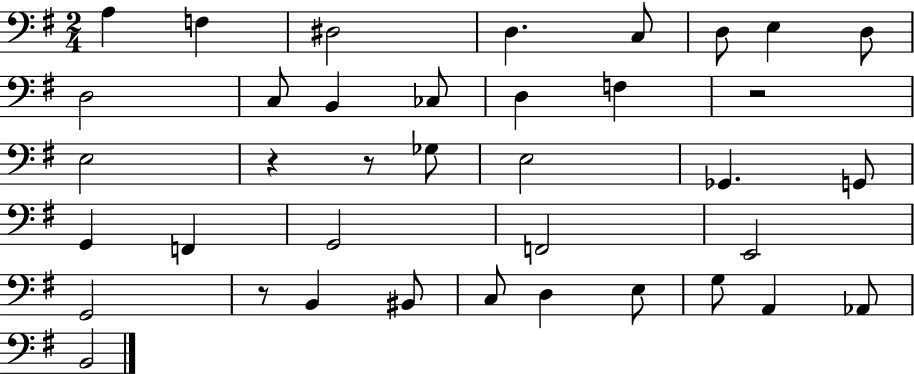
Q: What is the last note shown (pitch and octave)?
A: B2